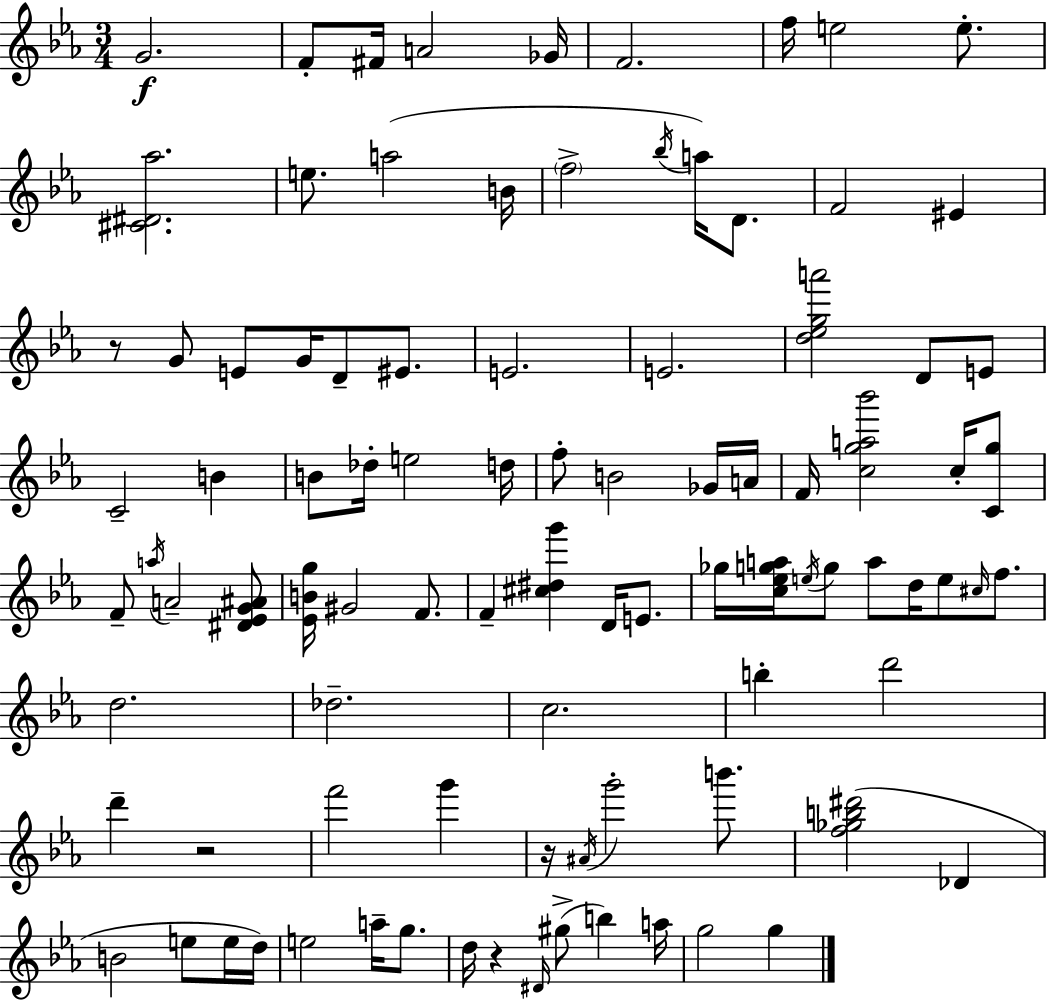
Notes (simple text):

G4/h. F4/e F#4/s A4/h Gb4/s F4/h. F5/s E5/h E5/e. [C#4,D#4,Ab5]/h. E5/e. A5/h B4/s F5/h {Bb5/s} A5/s D4/e. F4/h E#4/q R/e G4/e E4/e G4/s D4/e E#4/e. E4/h. E4/h. [D5,Eb5,G5,A6]/h D4/e E4/e C4/h B4/q B4/e Db5/s E5/h D5/s F5/e B4/h Gb4/s A4/s F4/s [C5,G5,A5,Bb6]/h C5/s [C4,G5]/e F4/e {A5/s} A4/h [D#4,Eb4,G4,A#4]/e [Eb4,B4,G5]/s G#4/h F4/e. F4/q [C#5,D#5,G6]/q D4/s E4/e. Gb5/s [C5,Eb5,G5,A5]/s {E5/s} G5/e A5/e D5/s E5/e {C#5/s} F5/e. D5/h. Db5/h. C5/h. B5/q D6/h D6/q R/h F6/h G6/q R/s {A#4/s} G6/h B6/e. [F5,Gb5,B5,D#6]/h Db4/q B4/h E5/e E5/s D5/s E5/h A5/s G5/e. D5/s R/q {D#4/s} G#5/e B5/q A5/s G5/h G5/q